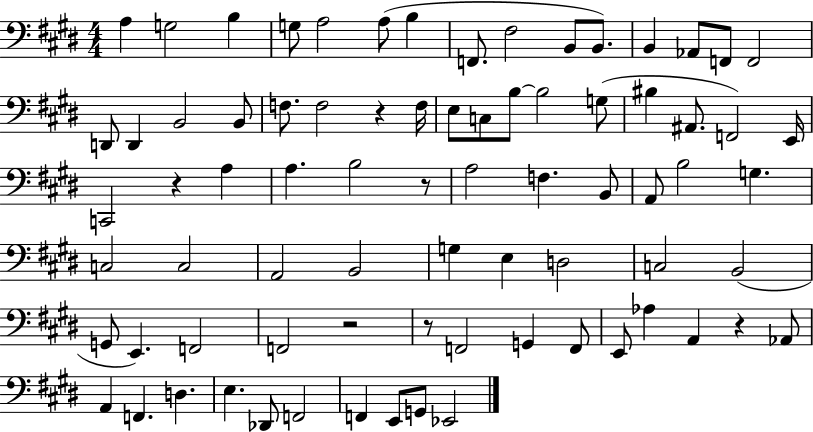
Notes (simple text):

A3/q G3/h B3/q G3/e A3/h A3/e B3/q F2/e. F#3/h B2/e B2/e. B2/q Ab2/e F2/e F2/h D2/e D2/q B2/h B2/e F3/e. F3/h R/q F3/s E3/e C3/e B3/e B3/h G3/e B#3/q A#2/e. F2/h E2/s C2/h R/q A3/q A3/q. B3/h R/e A3/h F3/q. B2/e A2/e B3/h G3/q. C3/h C3/h A2/h B2/h G3/q E3/q D3/h C3/h B2/h G2/e E2/q. F2/h F2/h R/h R/e F2/h G2/q F2/e E2/e Ab3/q A2/q R/q Ab2/e A2/q F2/q. D3/q. E3/q. Db2/e F2/h F2/q E2/e G2/e Eb2/h